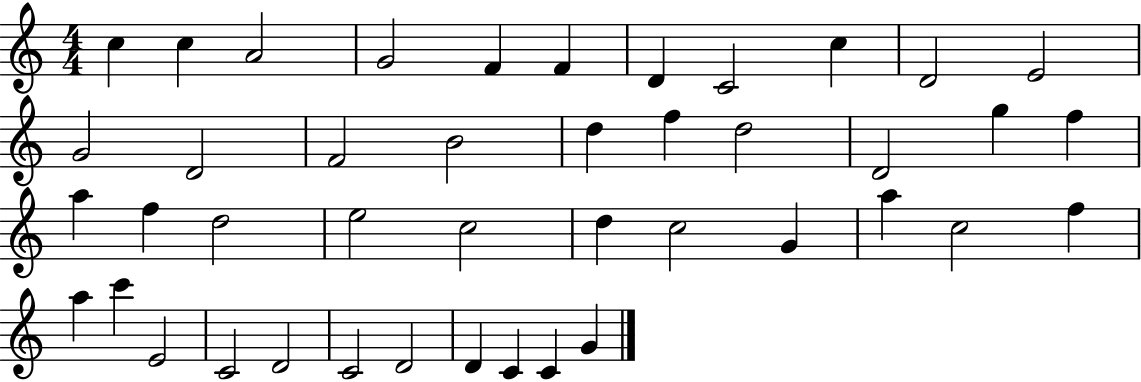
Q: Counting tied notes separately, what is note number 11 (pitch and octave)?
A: E4